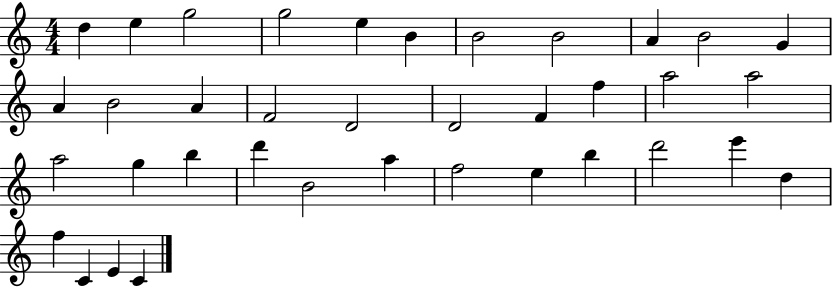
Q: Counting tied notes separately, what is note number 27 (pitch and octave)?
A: A5